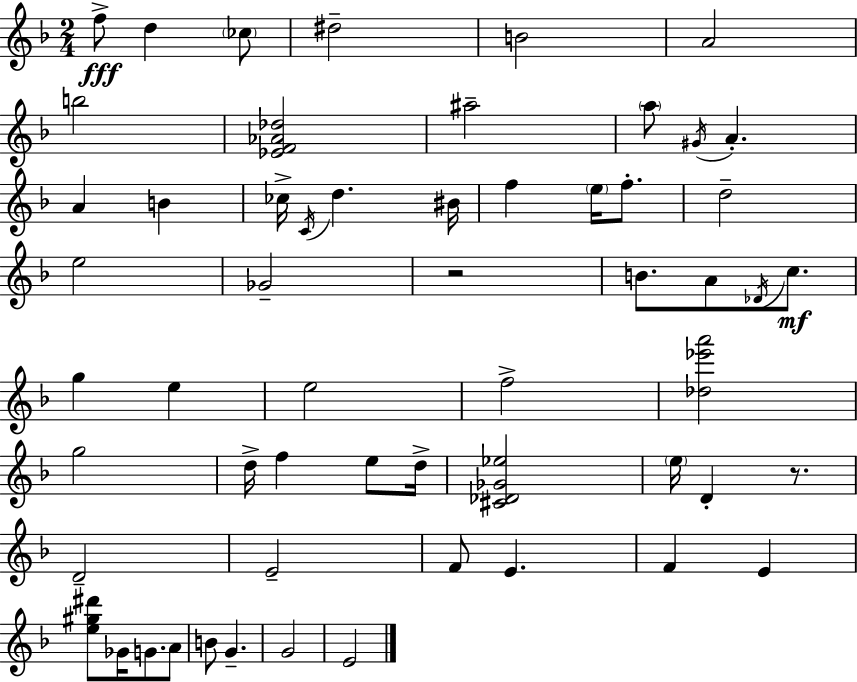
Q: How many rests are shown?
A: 2